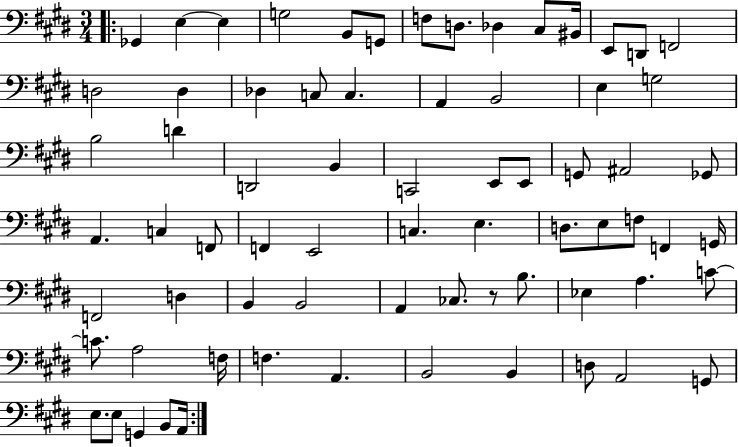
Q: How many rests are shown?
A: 1